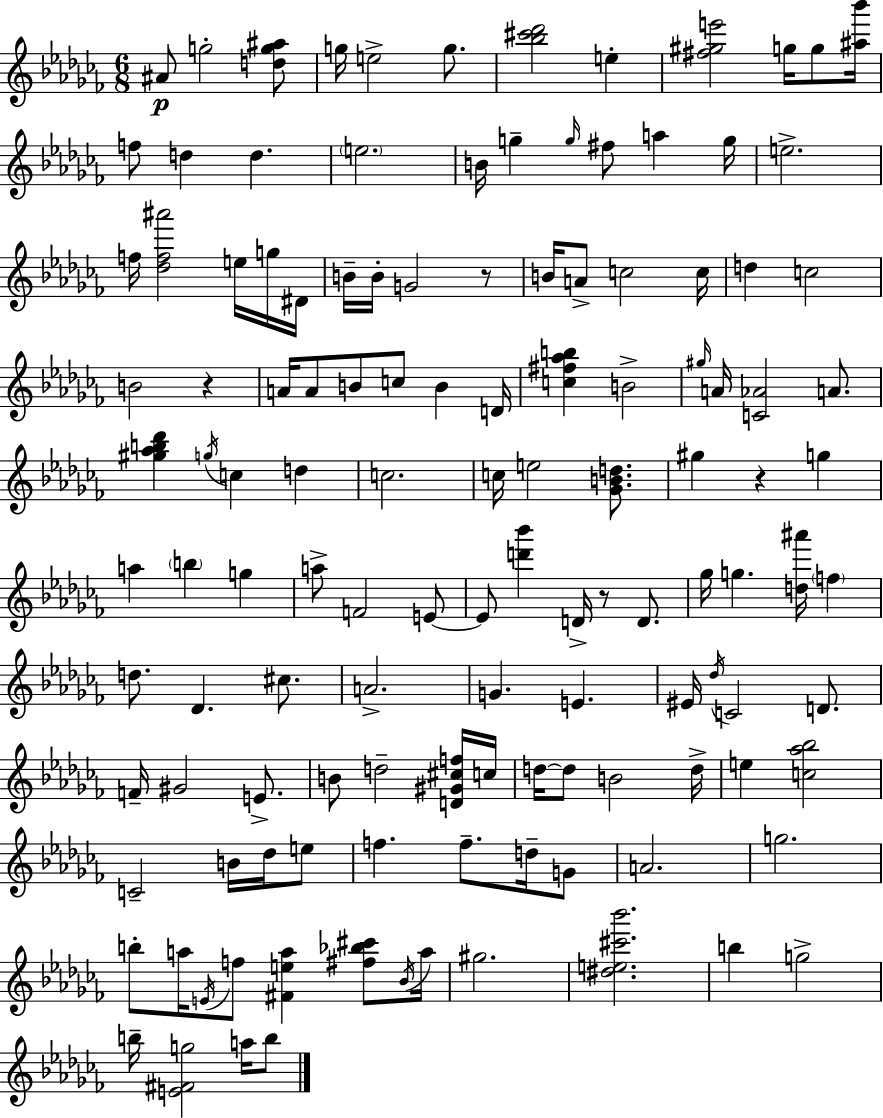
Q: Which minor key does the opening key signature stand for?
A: Ab minor